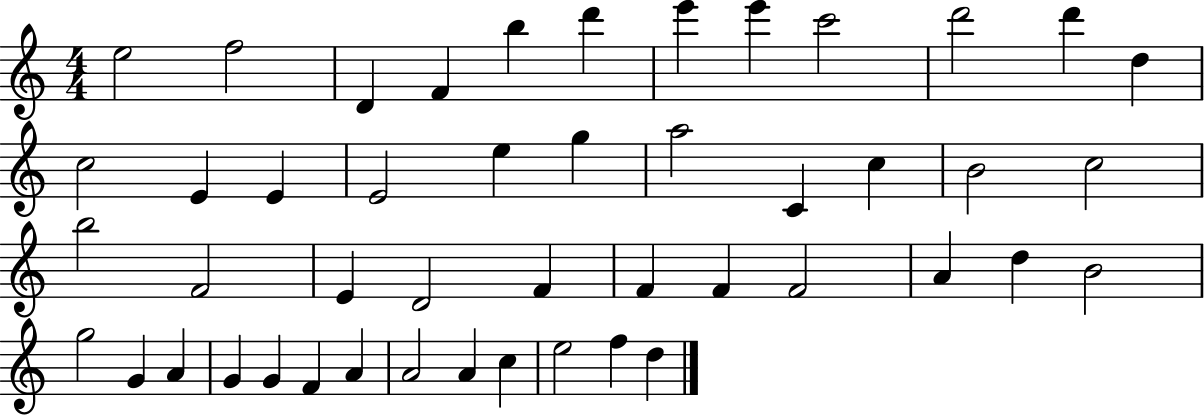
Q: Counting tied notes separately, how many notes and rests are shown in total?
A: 47